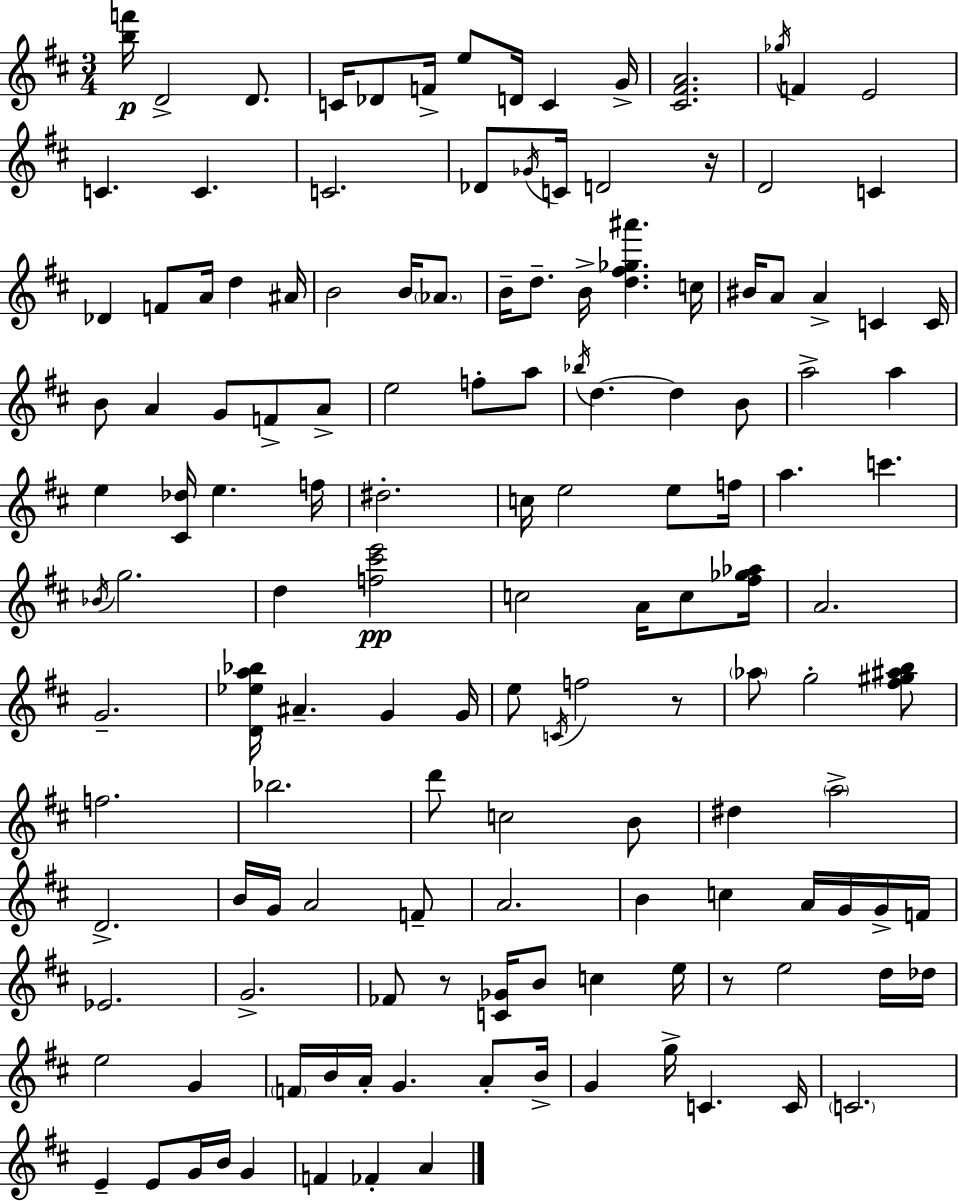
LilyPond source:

{
  \clef treble
  \numericTimeSignature
  \time 3/4
  \key d \major
  <b'' f'''>16\p d'2-> d'8. | c'16 des'8 f'16-> e''8 d'16 c'4 g'16-> | <cis' fis' a'>2. | \acciaccatura { ges''16 } f'4 e'2 | \break c'4. c'4. | c'2. | des'8 \acciaccatura { ges'16 } c'16 d'2 r16 | d'2 c'4 | \break des'4 f'8 a'16 d''4 ais'16 | b'2 b'16 \parenthesize aes'8. | b'16-- d''8.-- b'16-> <d'' fis'' ges'' ais'''>4. c''16 | bis'16 a'8 a'4-> c'4 c'16 | \break b'8 a'4 g'8 f'8-> a'8-> | e''2 f''8-. a''8 | \acciaccatura { bes''16 } d''4.~ d''4 b'8 | a''2-> a''4 | \break e''4 <cis' des''>16 e''4. f''16 | dis''2.-. | c''16 e''2 e''8 f''16 | a''4. c'''4. | \break \acciaccatura { bes'16 } g''2. | d''4 <f'' cis''' e'''>2\pp | c''2 a'16 c''8 <fis'' ges'' aes''>16 | a'2. | \break g'2.-- | <d' ees'' a'' bes''>16 ais'4.-- g'4 g'16 | e''8 \acciaccatura { c'16 } f''2 r8 | \parenthesize aes''8 g''2-. <fis'' gis'' ais'' b''>8 | \break f''2. | bes''2. | d'''8 c''2 b'8 | dis''4 \parenthesize a''2-> | \break d'2.-> | b'16 g'16 a'2 f'8-- | a'2. | b'4 c''4 a'16 g'16 g'16-> f'16 | \break ees'2. | g'2.-> | fes'8 r8 <c' ges'>16 b'8 c''4 e''16 | r8 e''2 d''16 des''16 | \break e''2 g'4 | \parenthesize f'16 b'16 a'16-. g'4. a'8-. b'16-> | g'4 g''16-> c'4. c'16 | \parenthesize c'2. | \break e'4-- e'8 g'16 b'16 g'4 | f'4 fes'4-. a'4 | \bar "|."
}